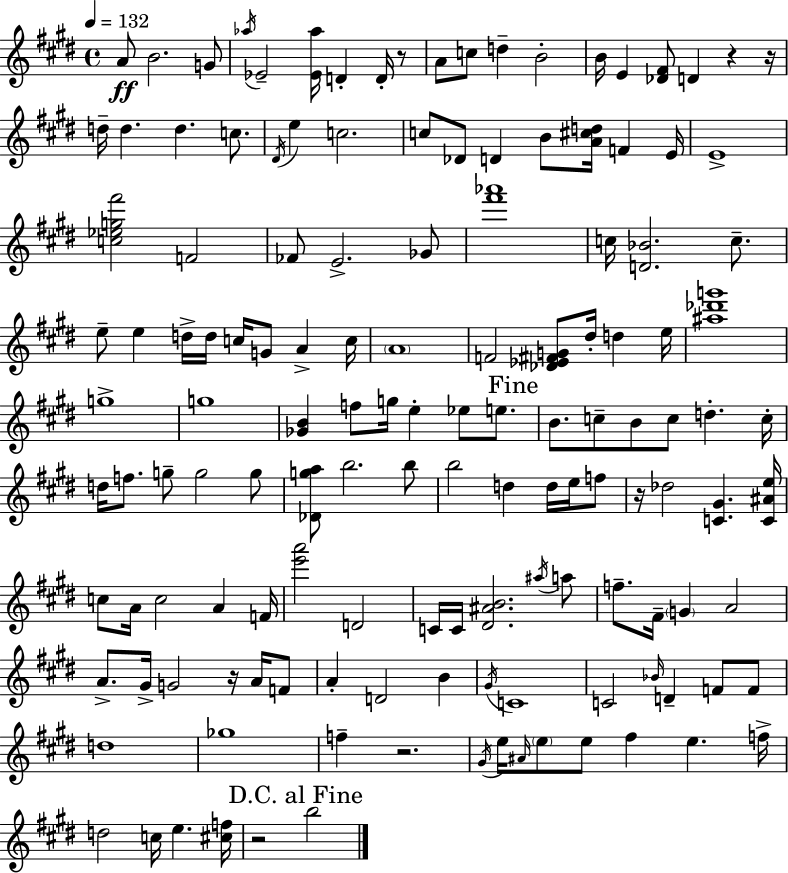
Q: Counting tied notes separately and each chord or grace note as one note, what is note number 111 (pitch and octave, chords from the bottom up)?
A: C4